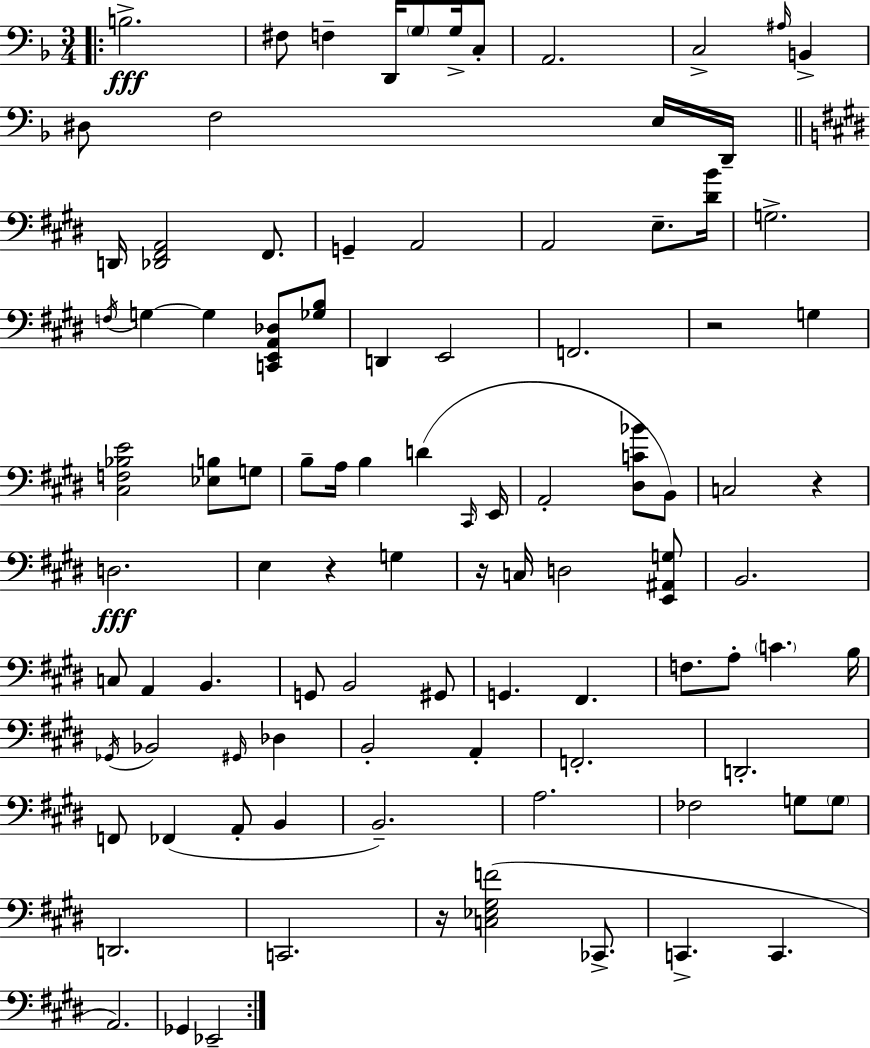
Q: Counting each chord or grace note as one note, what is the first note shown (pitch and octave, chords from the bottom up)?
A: B3